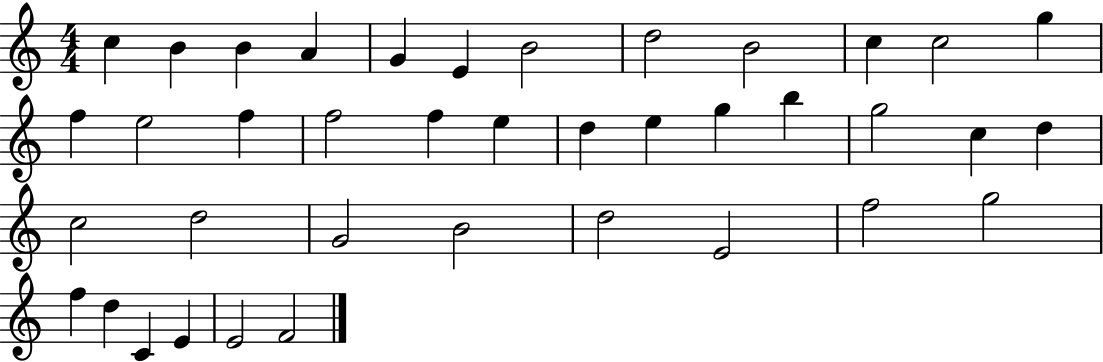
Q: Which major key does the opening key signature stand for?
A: C major